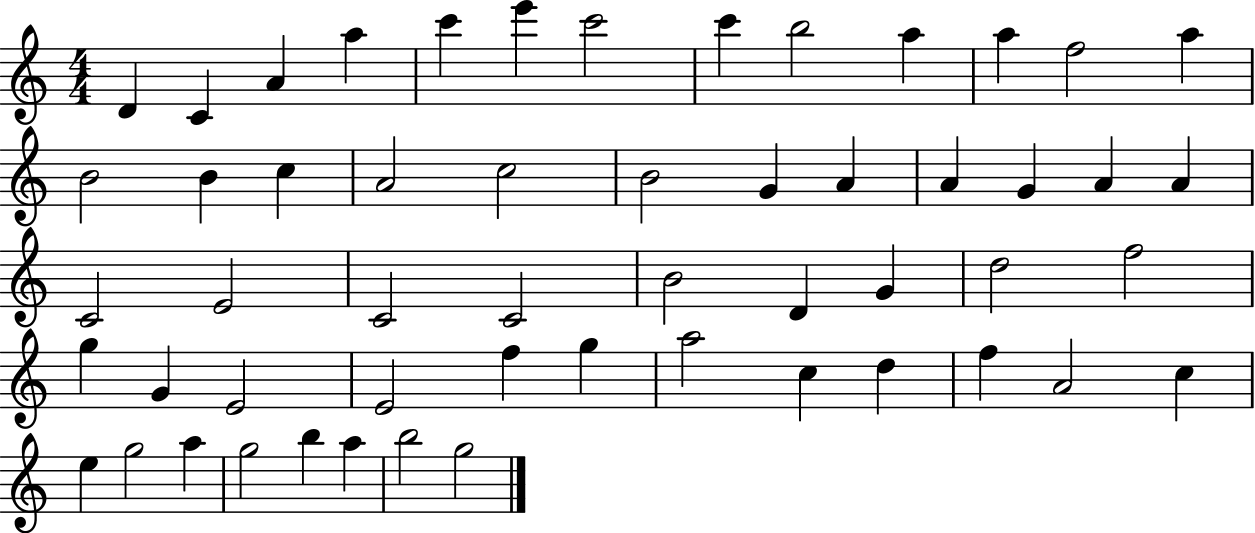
D4/q C4/q A4/q A5/q C6/q E6/q C6/h C6/q B5/h A5/q A5/q F5/h A5/q B4/h B4/q C5/q A4/h C5/h B4/h G4/q A4/q A4/q G4/q A4/q A4/q C4/h E4/h C4/h C4/h B4/h D4/q G4/q D5/h F5/h G5/q G4/q E4/h E4/h F5/q G5/q A5/h C5/q D5/q F5/q A4/h C5/q E5/q G5/h A5/q G5/h B5/q A5/q B5/h G5/h